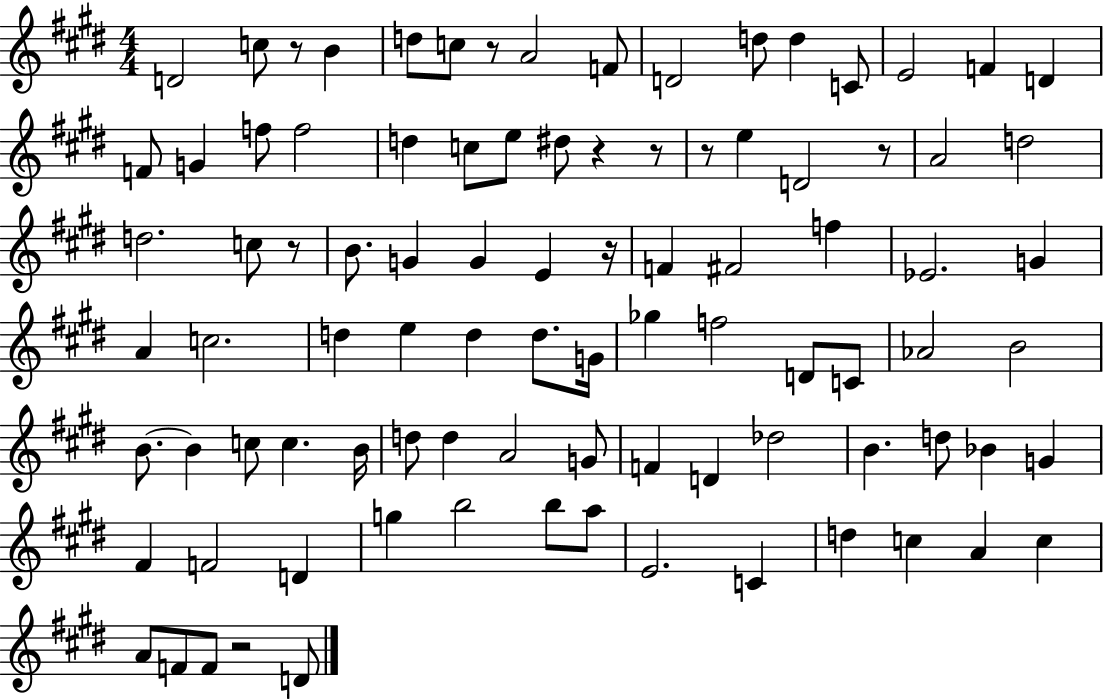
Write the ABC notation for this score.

X:1
T:
M:4/4
L:1/8
K:E
=D4 =c z B2 | =d =c z A4 =F | =D4 =d =d2 =C | E4 =F2 =D2 |
=F =G2 =f =f4 | =d2 =c e ^d z2 z | z e2 =D4 z | A4 =d4 |
=d6 =c z | B3/2 =G2 =G2 E2 z/2 | =F2 ^F4 =f2 | _E6 =G2 |
A2 =c6 | =d2 e2 =d2 =d3/2 =G/2 | _g2 =f4 =D =C | _A4 B4 |
B3/2- B2 =c =c3 B/2 | =d =d2 A4 =G | =F2 =D2 _d4 | B3 =d _B2 =G2 |
F2 =F4 =D2 | =g2 b4 b a | E6 =C2 | =d2 =c2 A2 =c2 |
A =F =F z4 =D |]